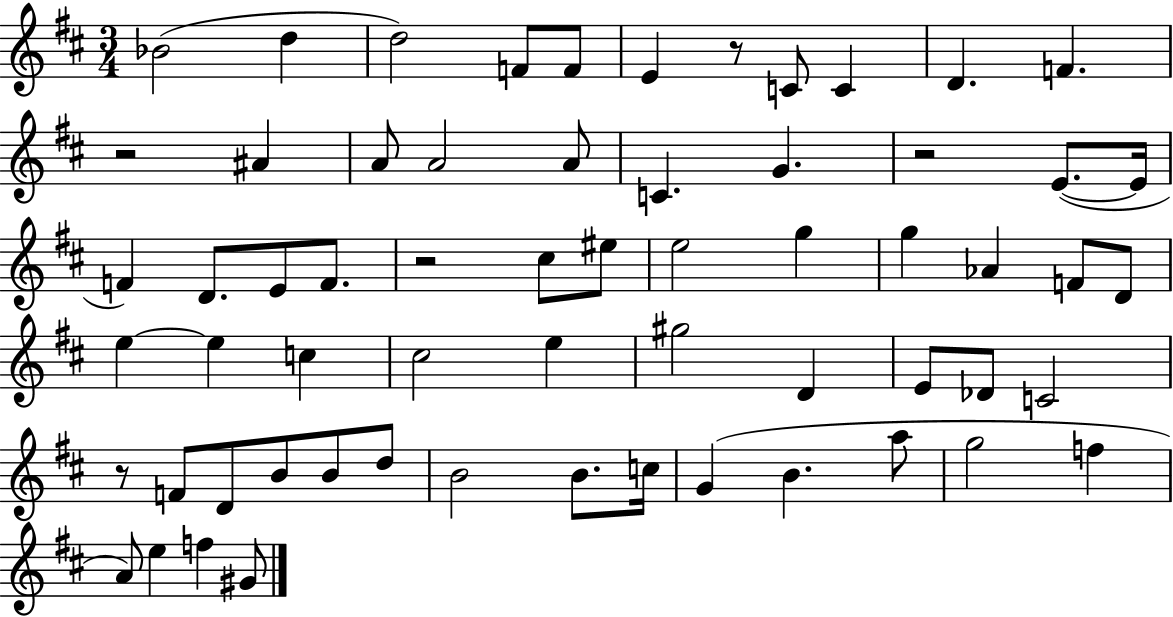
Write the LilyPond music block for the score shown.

{
  \clef treble
  \numericTimeSignature
  \time 3/4
  \key d \major
  bes'2( d''4 | d''2) f'8 f'8 | e'4 r8 c'8 c'4 | d'4. f'4. | \break r2 ais'4 | a'8 a'2 a'8 | c'4. g'4. | r2 e'8.~( e'16 | \break f'4) d'8. e'8 f'8. | r2 cis''8 eis''8 | e''2 g''4 | g''4 aes'4 f'8 d'8 | \break e''4~ e''4 c''4 | cis''2 e''4 | gis''2 d'4 | e'8 des'8 c'2 | \break r8 f'8 d'8 b'8 b'8 d''8 | b'2 b'8. c''16 | g'4( b'4. a''8 | g''2 f''4 | \break a'8) e''4 f''4 gis'8 | \bar "|."
}